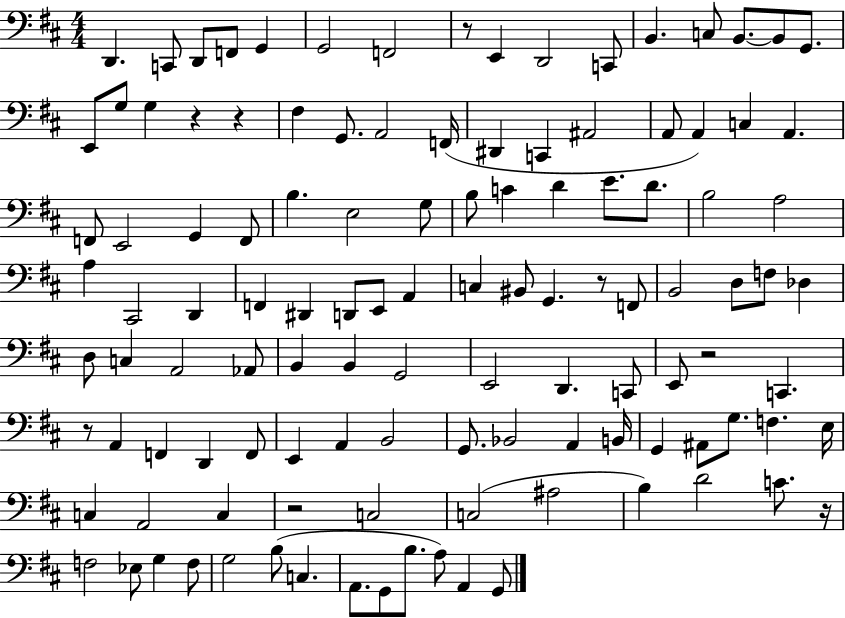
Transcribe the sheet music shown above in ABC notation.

X:1
T:
M:4/4
L:1/8
K:D clef=bass
D,,3 =C,, D,, =F,, G,,2 | G,,4 =F,,4 | z E,,2 D,,4 =C,, | B,,3 =C, B,,3/2- B,, G,,3/2 |
E,, G, G,2 z2 z2 | F,2 G,,3/2 A,,4 (=F,,/2 | ^D,,2 =C,,2 ^A,,4 | A,, A,,2) =C,2 A,,3 |
=F,, E,,4 G,,2 =F,, | B,3 E,4 G, | B, =C2 D2 E3/2 D3/2 | B,4 A,4 |
A,2 C,,4 D,,2 | =F,,2 ^D,,2 =D,, E,, A,,2 | =C,2 ^B,, G,,3 z =F,, | B,,4 D, =F, _D,2 |
D, =C,2 A,,4 _A,, | B,,2 B,,2 G,,4 | E,,4 D,,3 =C,, | E,, z4 =C,,3 |
z A,,2 =F,,2 D,,2 =F,, | E,,2 A,,2 B,,4 | G,,3/2 _B,,4 A,,2 =B,,/2 | G,,2 ^A,, G,3/2 =F,3 E,/2 |
=C,2 A,,4 =C,2 | z4 =C,4 | (=C,4 ^A,4 | B,2) D4 =C3/2 z/2 |
=F,4 _E, G,2 =F, | G,4 (B, =C,3 | A,,3/2 G,, B,3/2 A,) A,,2 G,, |]